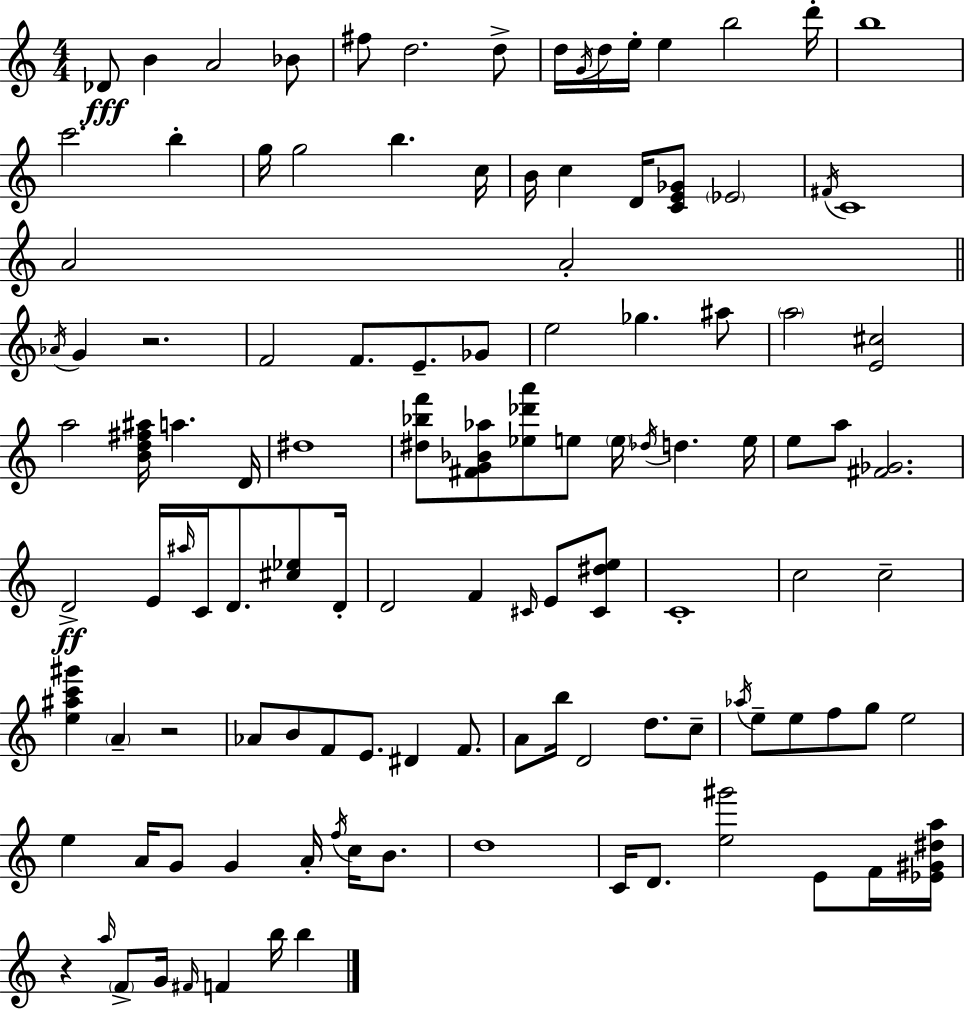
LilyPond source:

{
  \clef treble
  \numericTimeSignature
  \time 4/4
  \key a \minor
  des'8\fff b'4 a'2 bes'8 | fis''8 d''2. d''8-> | d''16 \acciaccatura { g'16 } d''16 e''16-. e''4 b''2 d'''16-. | b''1 | \break c'''2. b''4-. | g''16 g''2 b''4. c''16 | b'16 c''4 d'16 <c' e' ges'>8 \parenthesize ees'2 | \acciaccatura { fis'16 } c'1 | \break a'2 a'2-. | \bar "||" \break \key c \major \acciaccatura { aes'16 } g'4 r2. | f'2 f'8. e'8.-- ges'8 | e''2 ges''4. ais''8 | \parenthesize a''2 <e' cis''>2 | \break a''2 <b' d'' fis'' ais''>16 a''4. d'16 | dis''1 | <dis'' bes'' f'''>8 <fis' g' bes' aes''>8 <ees'' des''' a'''>8 e''8 \parenthesize e''16 \acciaccatura { des''16 } d''4. e''16 | e''8 a''8 <fis' ges'>2. | \break d'2->\ff e'16 \grace { ais''16 } c'16 d'8. <cis'' ees''>8 d'16-. | d'2 f'4 \grace { cis'16 } e'8 <cis' dis'' e''>8 | c'1-. | c''2 c''2-- | \break <e'' ais'' c''' gis'''>4 \parenthesize a'4-- r2 | aes'8 b'8 f'8 e'8. dis'4 f'8. | a'8 b''16 d'2 d''8. c''8-- | \acciaccatura { aes''16 } e''8-- e''8 f''8 g''8 e''2 | \break e''4 a'16 g'8 g'4 a'16-. \acciaccatura { f''16 } c''16 b'8. | d''1 | c'16 d'8. <e'' gis'''>2 e'8 f'16 <ees' gis' dis'' a''>16 | r4 \grace { a''16 } \parenthesize f'8-> g'16 \grace { fis'16 } f'4 b''16 b''4 | \break \bar "|."
}